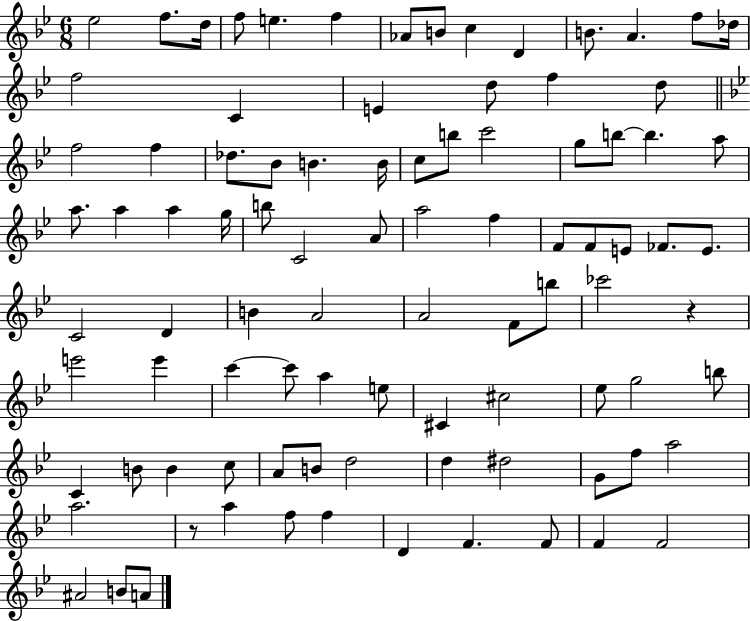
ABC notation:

X:1
T:
M:6/8
L:1/8
K:Bb
e4 f3/2 d/2 | f =e3 f2 | _A =B c2 D2 | =B3/2 A3 f _d/2 |
f4 C2 | =E2 d f2 d ||
K:Bb
f4 f2 | _d3/2 B =B3 =B/2 | c =b c'4 | g =b- =b3 a |
a3/2 a2 a2 g/2 | =b C4 A | a4 f2 | F F =E _F3/2 =E3/2 |
C4 D2 | =B2 A4 | A4 F =b | _c'4 z2 |
=e'4 =e'2 | c'2- c' a2 =e | ^C2 ^c4 | e g4 =b |
C2 =B =B2 c | A =B d4 | d2 ^d4 | G f a4 |
a6 | z a2 f f2 | D2 F3 F | F2 F4 |
^A4 =B =A |]